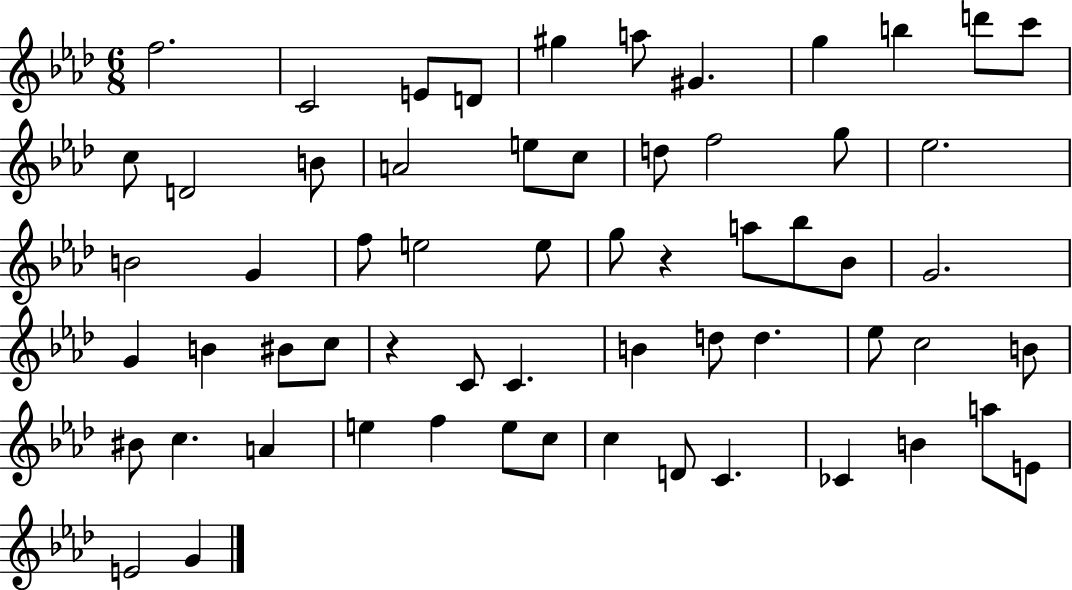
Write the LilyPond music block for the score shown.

{
  \clef treble
  \numericTimeSignature
  \time 6/8
  \key aes \major
  f''2. | c'2 e'8 d'8 | gis''4 a''8 gis'4. | g''4 b''4 d'''8 c'''8 | \break c''8 d'2 b'8 | a'2 e''8 c''8 | d''8 f''2 g''8 | ees''2. | \break b'2 g'4 | f''8 e''2 e''8 | g''8 r4 a''8 bes''8 bes'8 | g'2. | \break g'4 b'4 bis'8 c''8 | r4 c'8 c'4. | b'4 d''8 d''4. | ees''8 c''2 b'8 | \break bis'8 c''4. a'4 | e''4 f''4 e''8 c''8 | c''4 d'8 c'4. | ces'4 b'4 a''8 e'8 | \break e'2 g'4 | \bar "|."
}